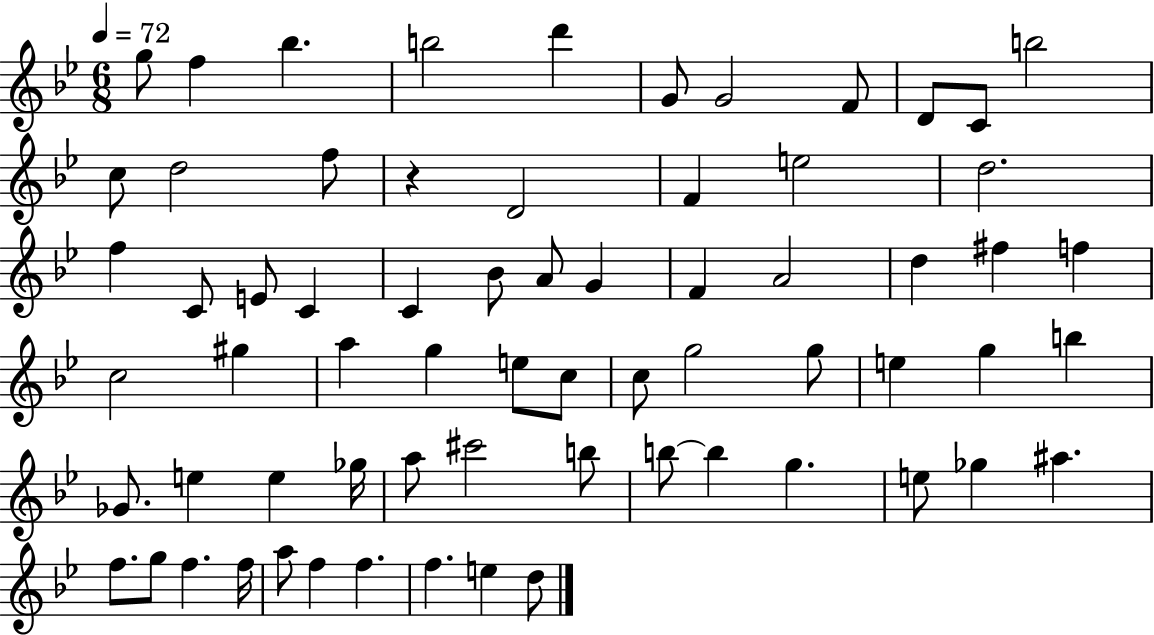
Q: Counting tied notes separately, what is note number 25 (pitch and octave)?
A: A4